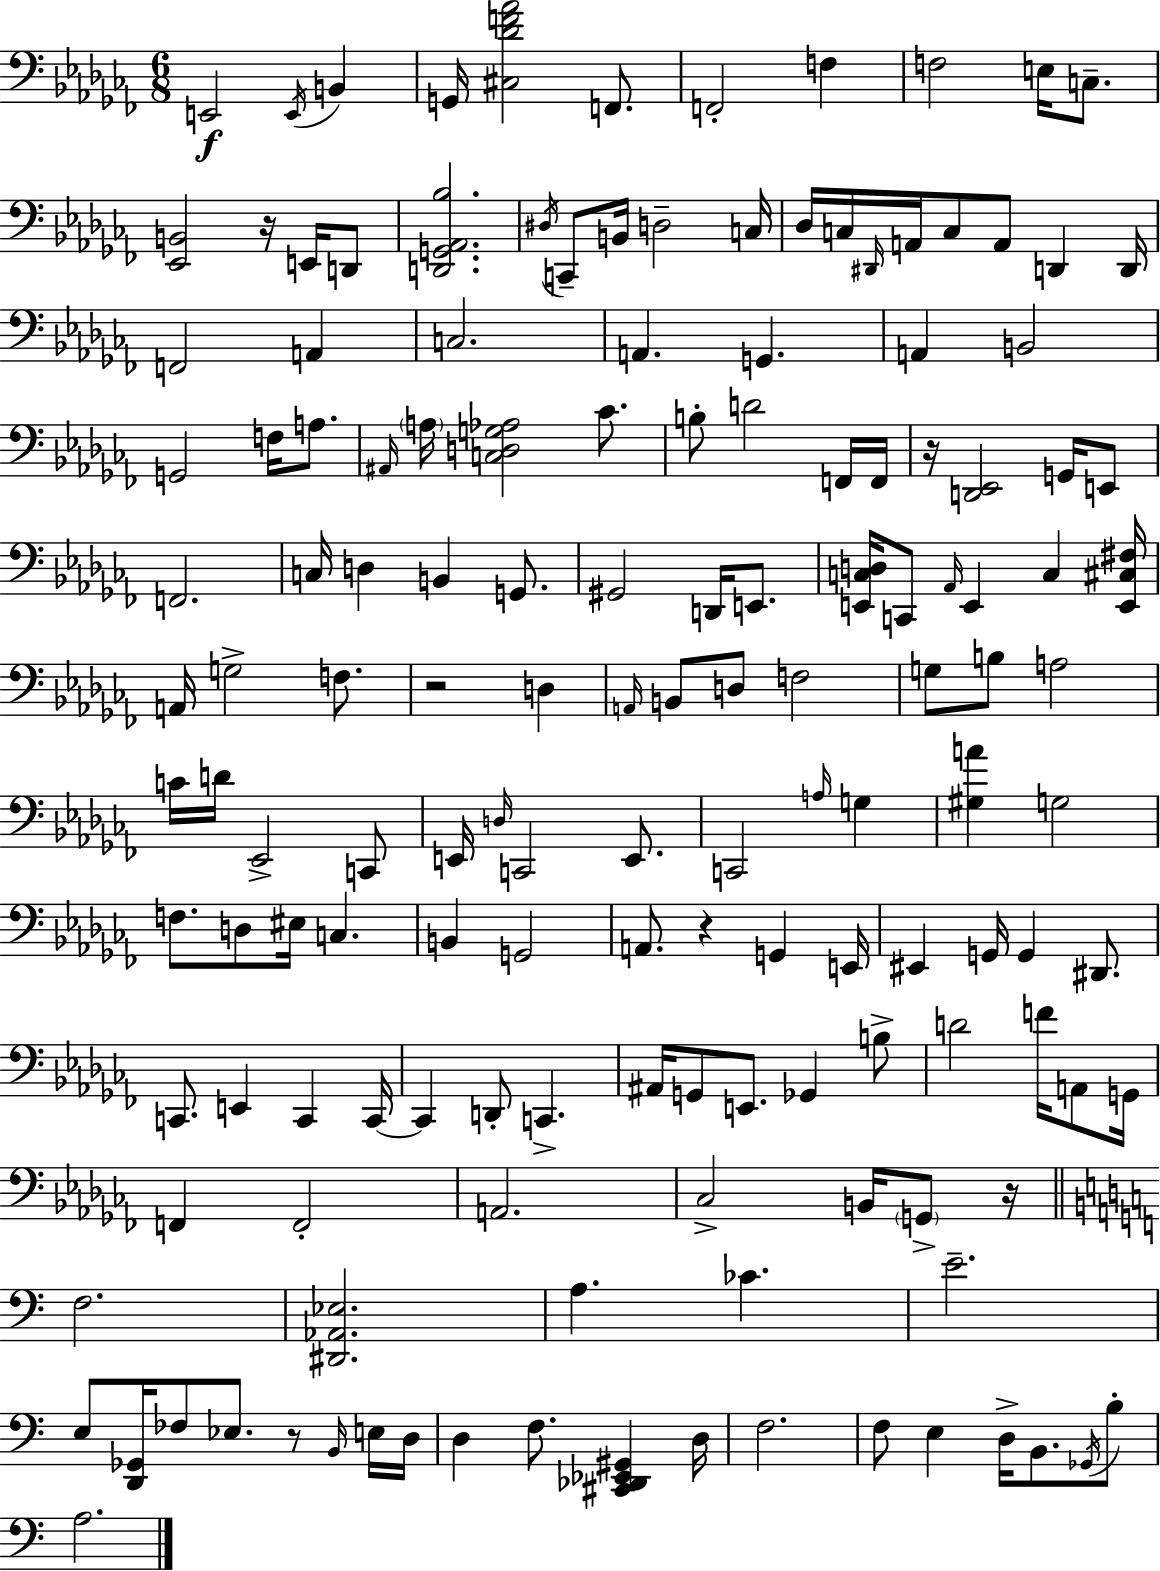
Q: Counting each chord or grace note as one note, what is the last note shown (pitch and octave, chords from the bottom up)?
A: A3